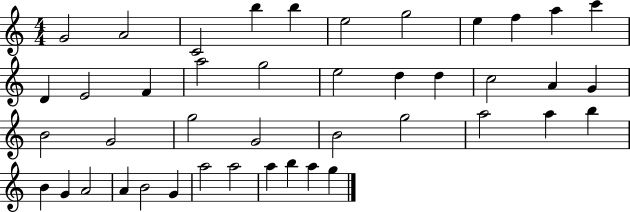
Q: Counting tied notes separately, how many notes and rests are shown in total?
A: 43